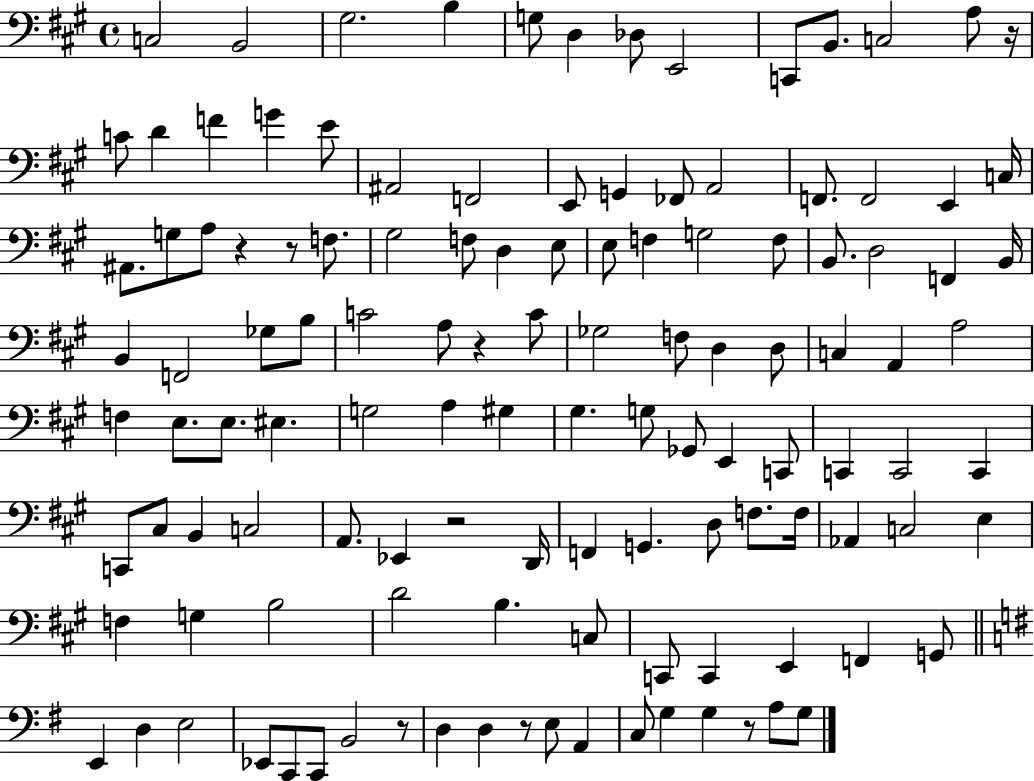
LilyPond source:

{
  \clef bass
  \time 4/4
  \defaultTimeSignature
  \key a \major
  c2 b,2 | gis2. b4 | g8 d4 des8 e,2 | c,8 b,8. c2 a8 r16 | \break c'8 d'4 f'4 g'4 e'8 | ais,2 f,2 | e,8 g,4 fes,8 a,2 | f,8. f,2 e,4 c16 | \break ais,8. g8 a8 r4 r8 f8. | gis2 f8 d4 e8 | e8 f4 g2 f8 | b,8. d2 f,4 b,16 | \break b,4 f,2 ges8 b8 | c'2 a8 r4 c'8 | ges2 f8 d4 d8 | c4 a,4 a2 | \break f4 e8. e8. eis4. | g2 a4 gis4 | gis4. g8 ges,8 e,4 c,8 | c,4 c,2 c,4 | \break c,8 cis8 b,4 c2 | a,8. ees,4 r2 d,16 | f,4 g,4. d8 f8. f16 | aes,4 c2 e4 | \break f4 g4 b2 | d'2 b4. c8 | c,8 c,4 e,4 f,4 g,8 | \bar "||" \break \key g \major e,4 d4 e2 | ees,8 c,8 c,8 b,2 r8 | d4 d4 r8 e8 a,4 | c8 g4 g4 r8 a8 g8 | \break \bar "|."
}